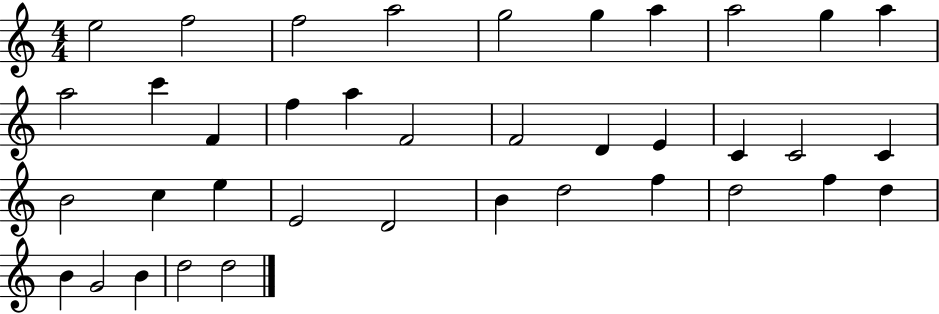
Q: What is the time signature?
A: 4/4